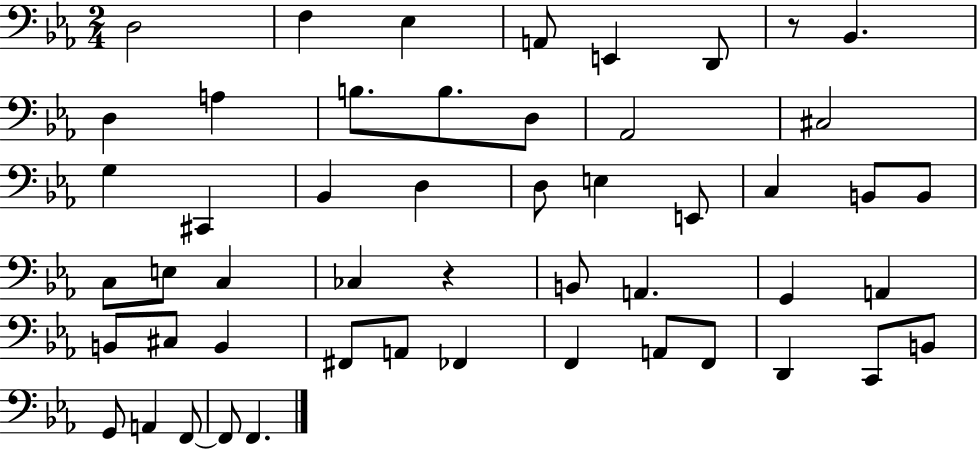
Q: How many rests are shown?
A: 2